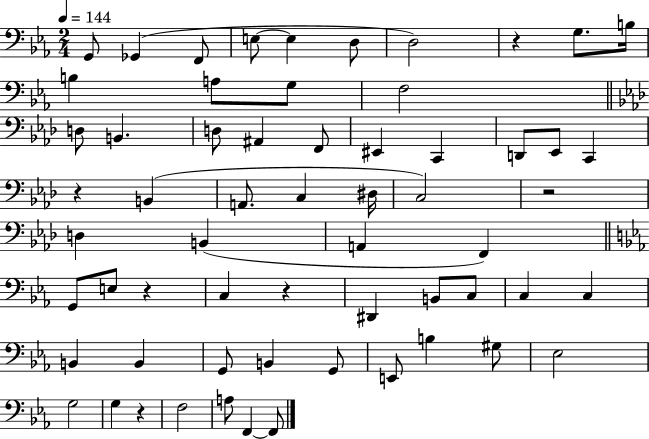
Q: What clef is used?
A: bass